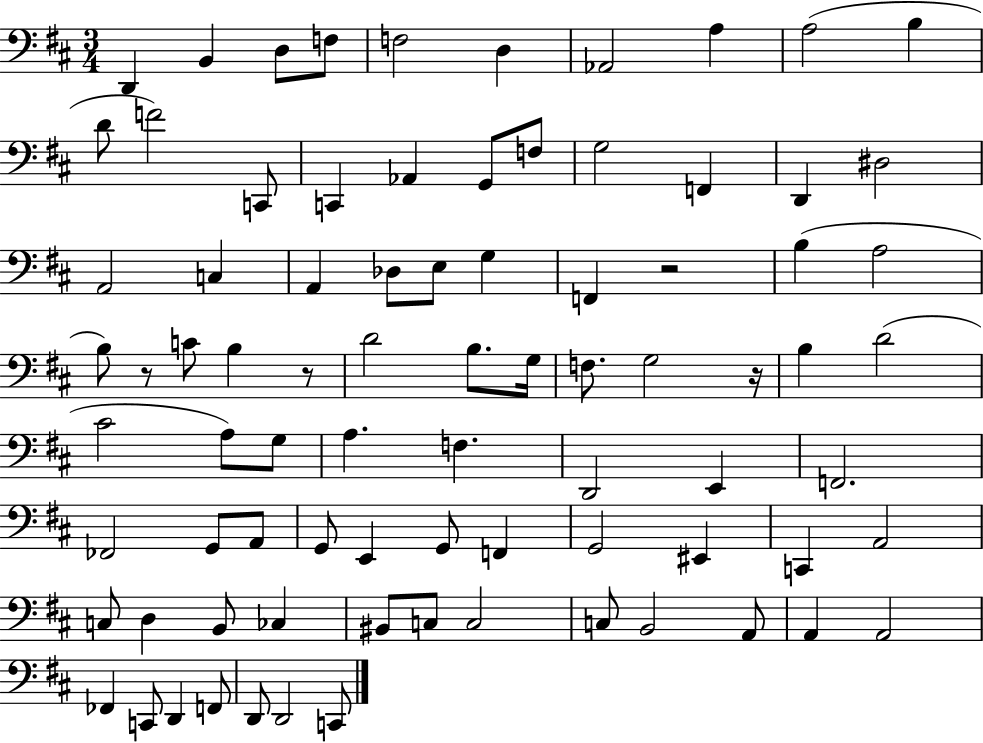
{
  \clef bass
  \numericTimeSignature
  \time 3/4
  \key d \major
  d,4 b,4 d8 f8 | f2 d4 | aes,2 a4 | a2( b4 | \break d'8 f'2) c,8 | c,4 aes,4 g,8 f8 | g2 f,4 | d,4 dis2 | \break a,2 c4 | a,4 des8 e8 g4 | f,4 r2 | b4( a2 | \break b8) r8 c'8 b4 r8 | d'2 b8. g16 | f8. g2 r16 | b4 d'2( | \break cis'2 a8) g8 | a4. f4. | d,2 e,4 | f,2. | \break fes,2 g,8 a,8 | g,8 e,4 g,8 f,4 | g,2 eis,4 | c,4 a,2 | \break c8 d4 b,8 ces4 | bis,8 c8 c2 | c8 b,2 a,8 | a,4 a,2 | \break fes,4 c,8 d,4 f,8 | d,8 d,2 c,8 | \bar "|."
}